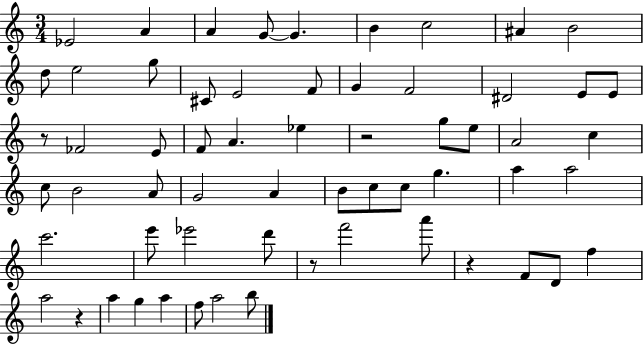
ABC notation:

X:1
T:
M:3/4
L:1/8
K:C
_E4 A2 | A2 G- G3 | B2 c4 | ^A2 B4 |
d e4 g | ^C E4 F | G2 F4 | ^D4 E E |
z _F4 E | F A3 _e2 | z4 g e | A4 c2 |
c B4 A | G4 A2 | B c c g3 | a2 a4 |
c'6 | e' _e'4 d' | z f'4 a' | z2 F D f2 |
a4 z2 | a2 g2 a2 | f a4 b |]